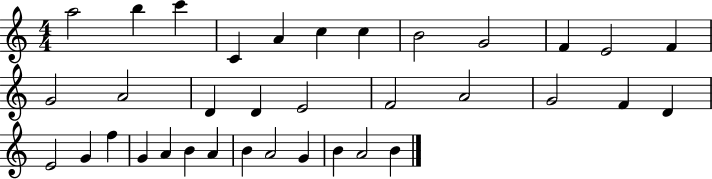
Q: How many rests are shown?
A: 0